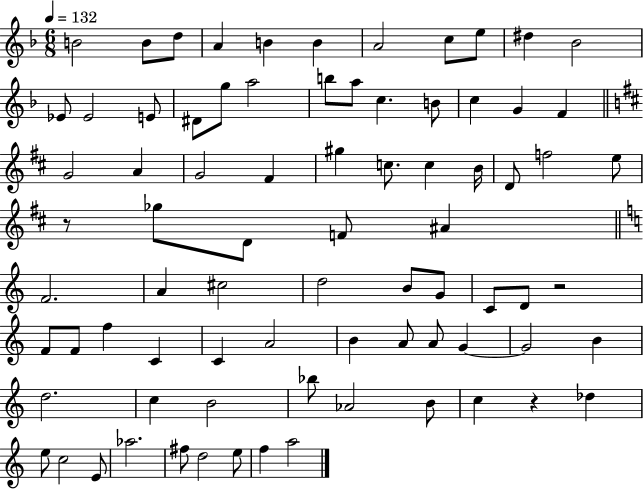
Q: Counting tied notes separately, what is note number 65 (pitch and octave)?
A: B4